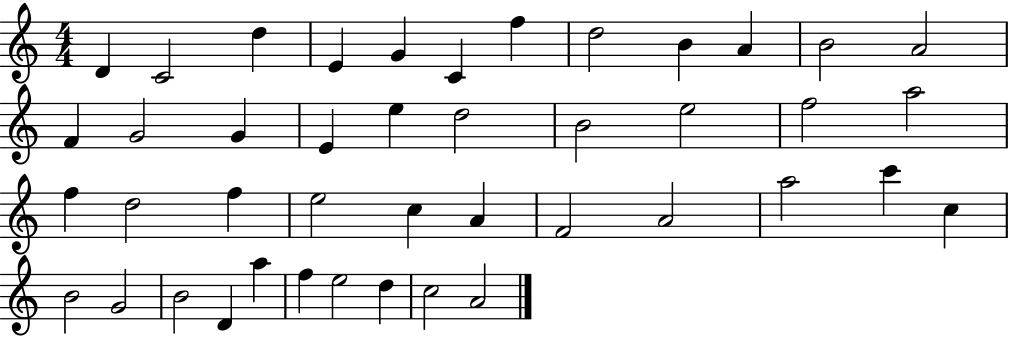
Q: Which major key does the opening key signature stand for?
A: C major